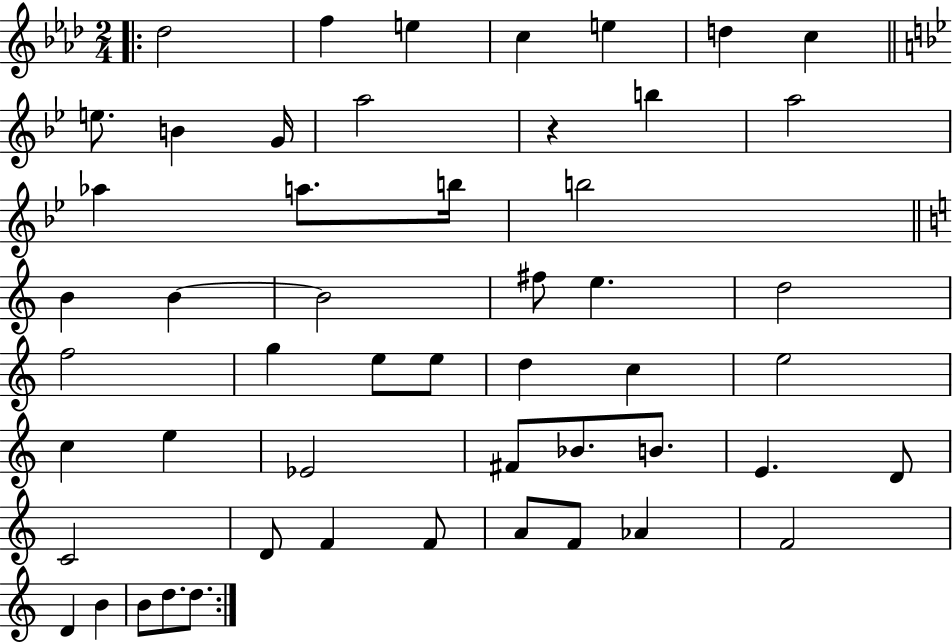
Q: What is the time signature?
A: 2/4